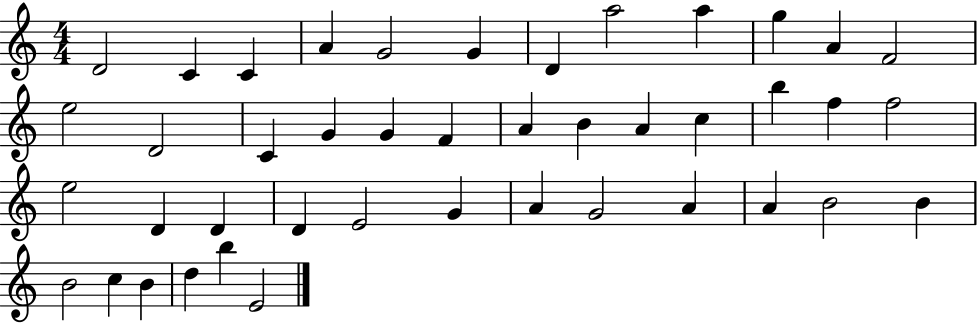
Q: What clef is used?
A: treble